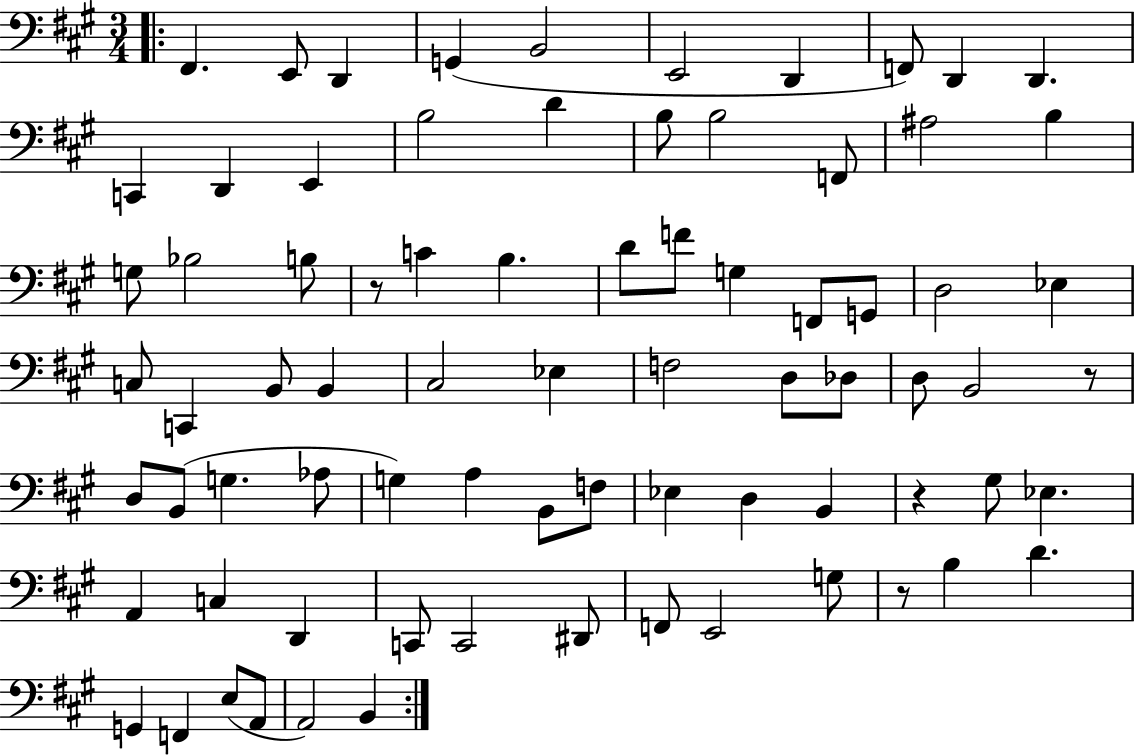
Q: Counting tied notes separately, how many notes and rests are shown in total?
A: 77